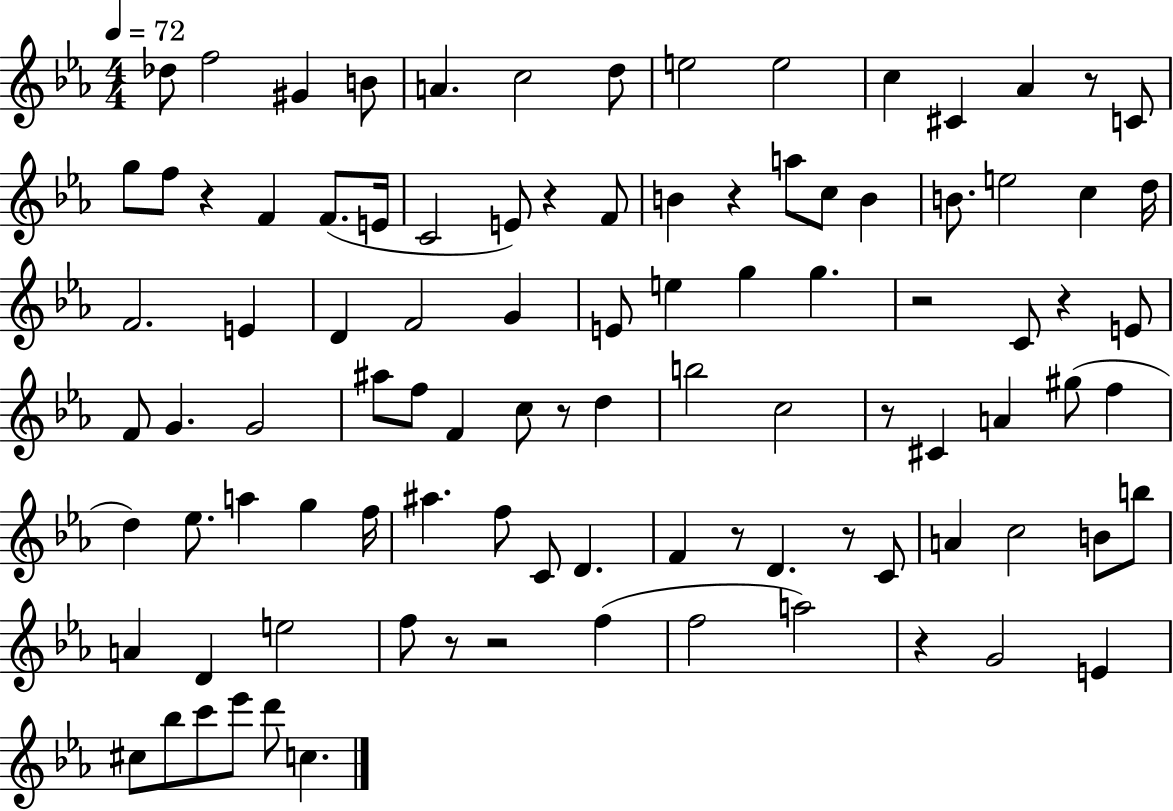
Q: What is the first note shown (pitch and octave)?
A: Db5